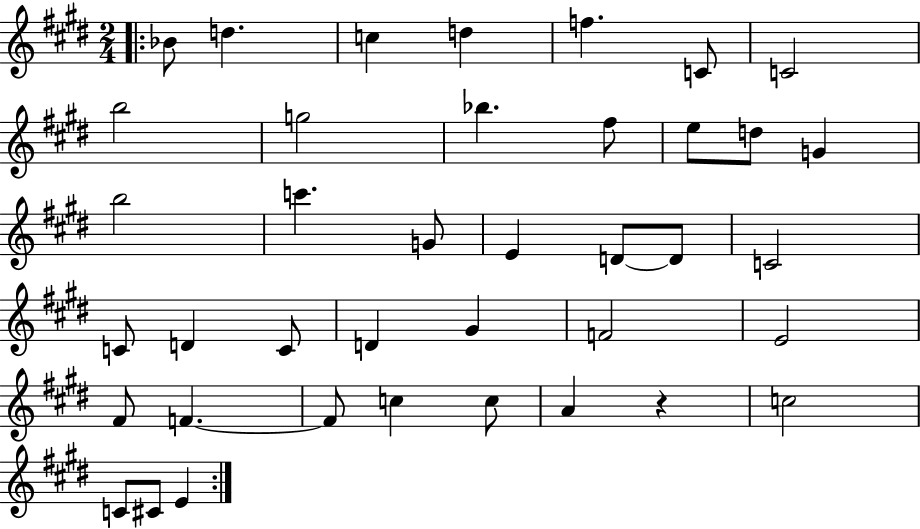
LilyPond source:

{
  \clef treble
  \numericTimeSignature
  \time 2/4
  \key e \major
  \repeat volta 2 { \bar ".|:" bes'8 d''4. | c''4 d''4 | f''4. c'8 | c'2 | \break b''2 | g''2 | bes''4. fis''8 | e''8 d''8 g'4 | \break b''2 | c'''4. g'8 | e'4 d'8~ d'8 | c'2 | \break c'8 d'4 c'8 | d'4 gis'4 | f'2 | e'2 | \break fis'8 f'4.~ | f'8 c''4 c''8 | a'4 r4 | c''2 | \break c'8 cis'8 e'4 | }
}